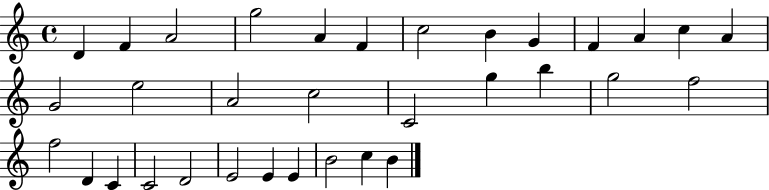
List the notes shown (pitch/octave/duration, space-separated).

D4/q F4/q A4/h G5/h A4/q F4/q C5/h B4/q G4/q F4/q A4/q C5/q A4/q G4/h E5/h A4/h C5/h C4/h G5/q B5/q G5/h F5/h F5/h D4/q C4/q C4/h D4/h E4/h E4/q E4/q B4/h C5/q B4/q